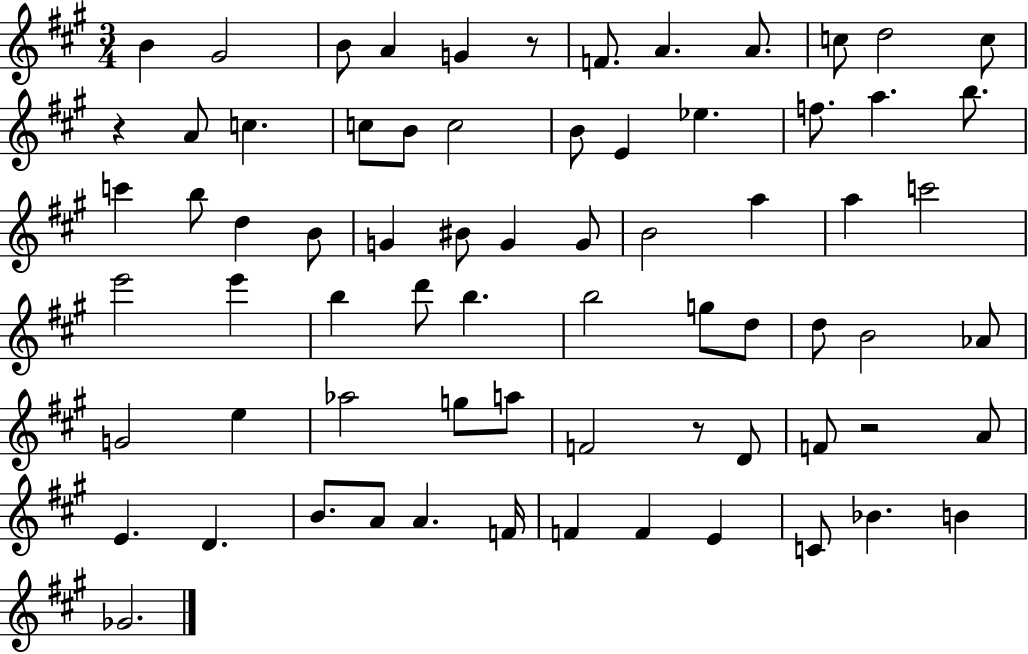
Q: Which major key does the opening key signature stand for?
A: A major